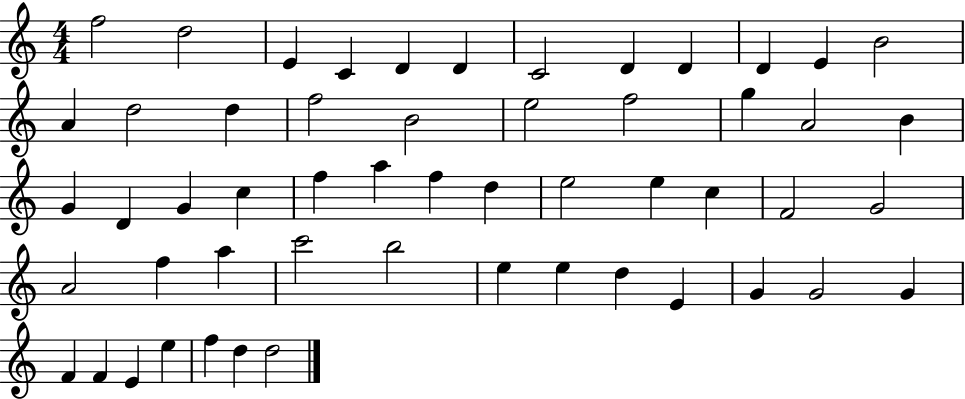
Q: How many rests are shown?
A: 0